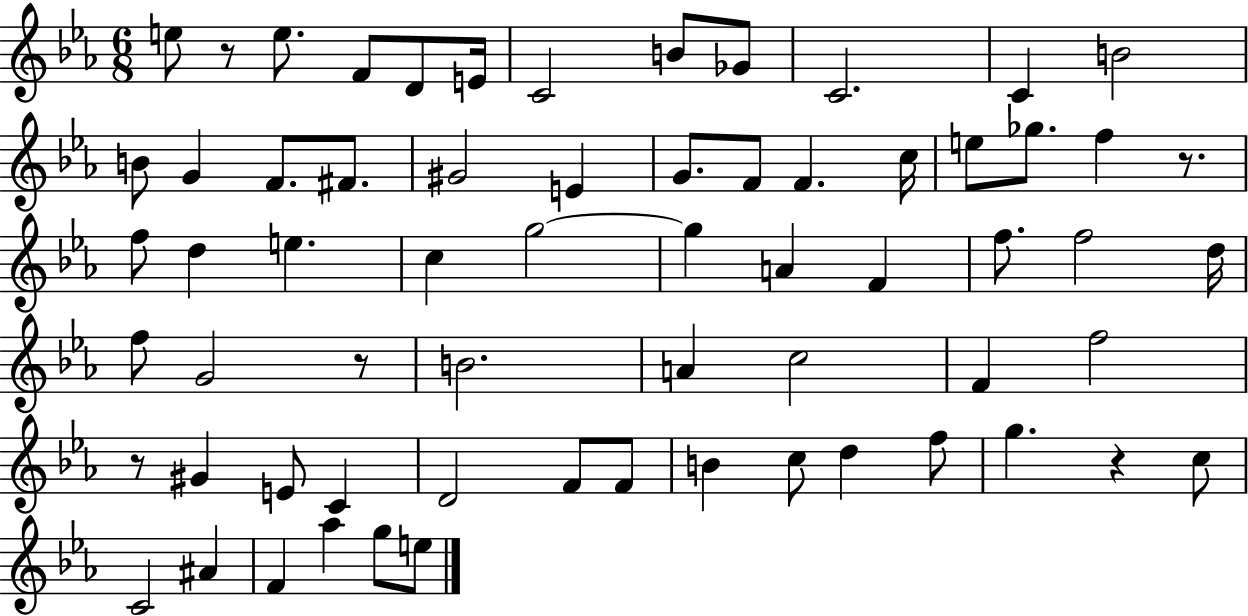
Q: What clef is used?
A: treble